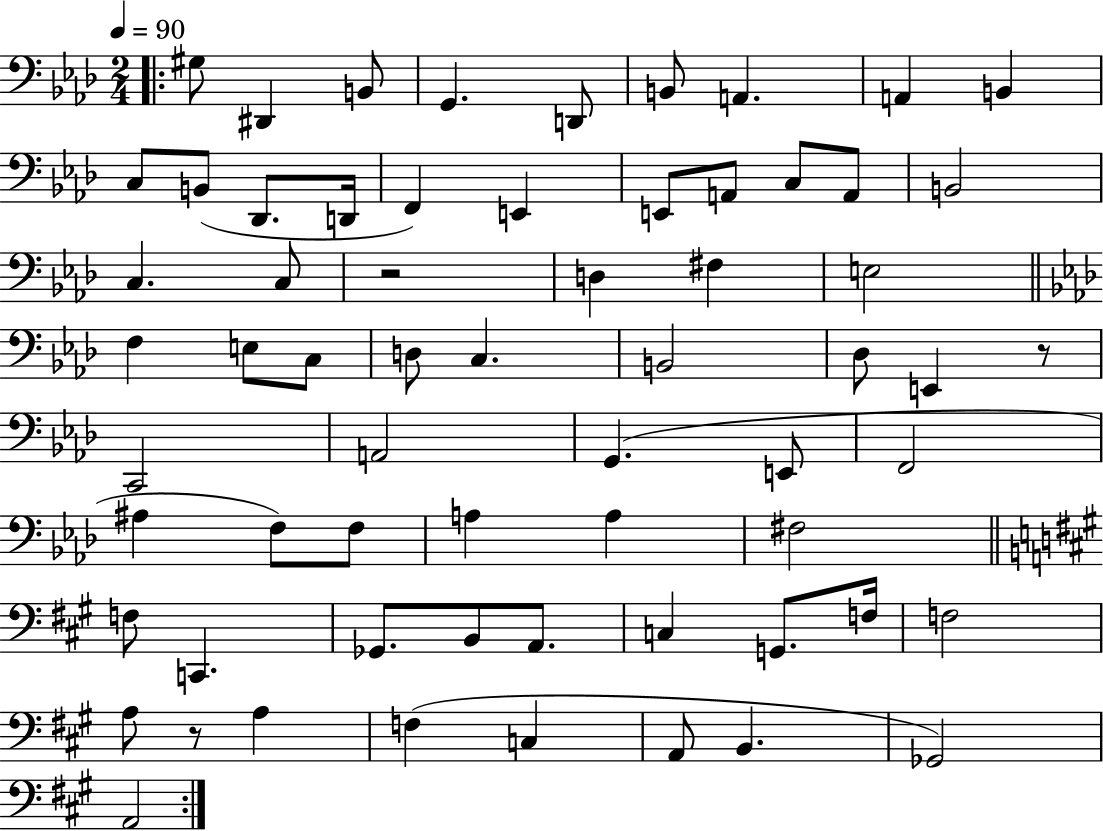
X:1
T:
M:2/4
L:1/8
Q:1/4=90
K:Ab clef=bass
|: ^G, ^D,,2 =B,, | G,,3 =D,, | =B,, =A,,3 | =A,,2 =B,,2 |
C, (=B,, D,,3/2 =D,,/2 | F,,2) =E,,2 | =E,, =A,, C, =A,, | =B,,4 |
C,3 C, | z4 | =D,2 ^F,2 | =E,4 ||
K:Fm clef=bass
F,2 =E, C, | =D, C,3 | =B,,4 | D, =E,,2 z |
C,,4 | =A,,4 | (G,,3 =E,, | F,,4 |
^A,2 F,) F, | =A,2 =A,2 | ^F,4 ||
K:A clef=bass
=F, =C,,3 | _G,,3/2 B,, A,,3/2 | =C,2 =G,,3/2 =F,/2 | =F,4 |
A, z A,2 | (=F,2 =C,2 | A,, B,,3 | _G,,4) |
A,,4 :|